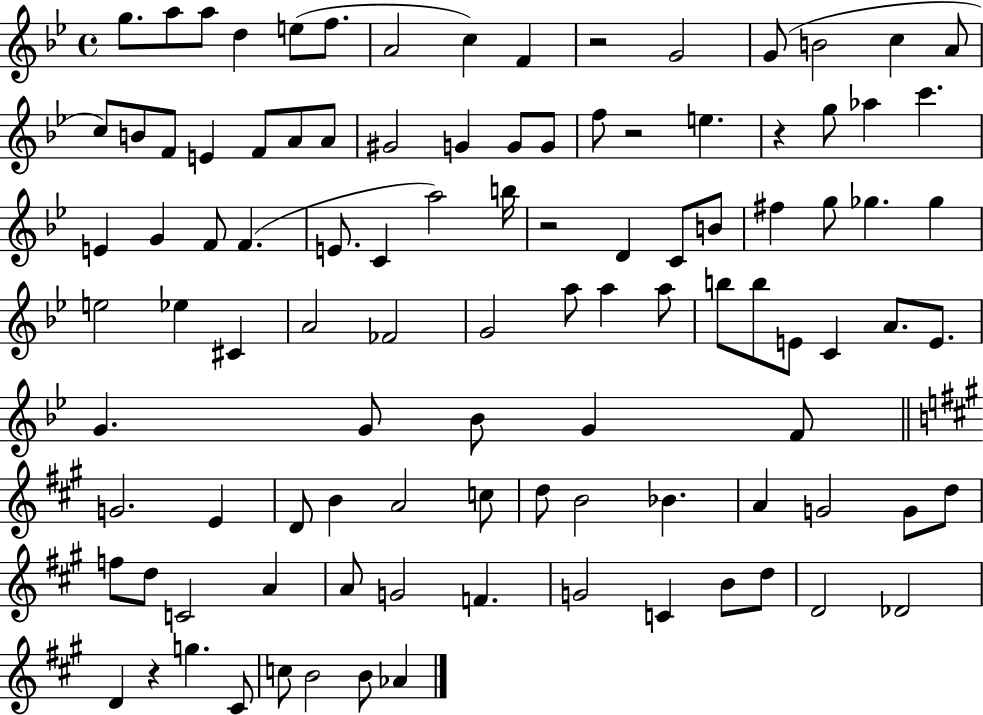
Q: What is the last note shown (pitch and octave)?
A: Ab4